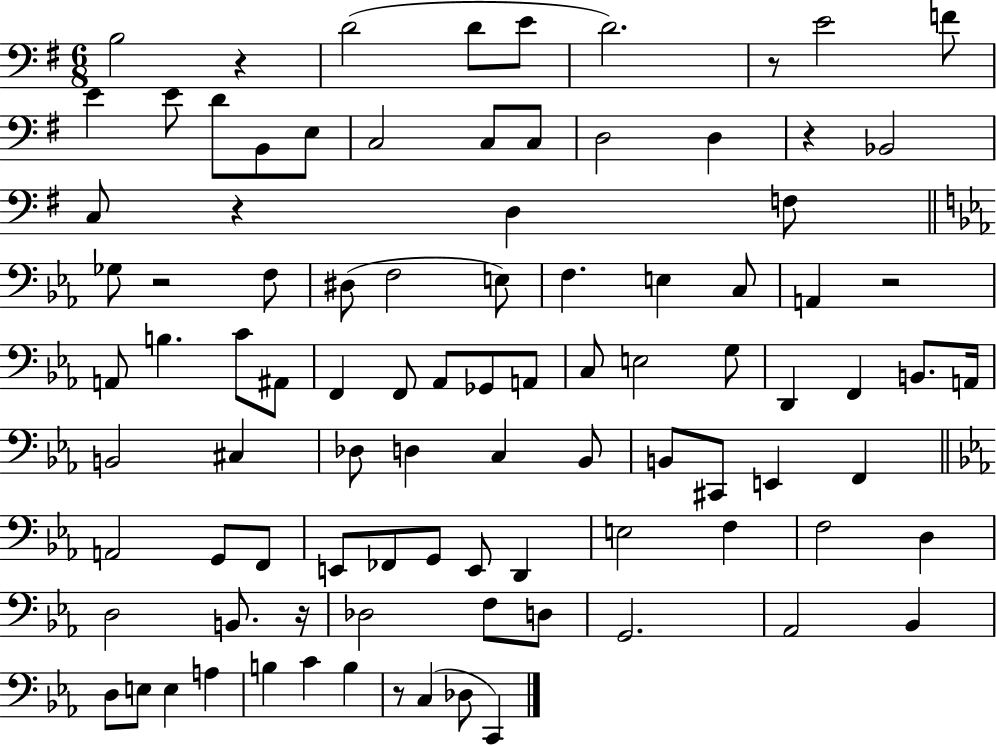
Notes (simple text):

B3/h R/q D4/h D4/e E4/e D4/h. R/e E4/h F4/e E4/q E4/e D4/e B2/e E3/e C3/h C3/e C3/e D3/h D3/q R/q Bb2/h C3/e R/q D3/q F3/e Gb3/e R/h F3/e D#3/e F3/h E3/e F3/q. E3/q C3/e A2/q R/h A2/e B3/q. C4/e A#2/e F2/q F2/e Ab2/e Gb2/e A2/e C3/e E3/h G3/e D2/q F2/q B2/e. A2/s B2/h C#3/q Db3/e D3/q C3/q Bb2/e B2/e C#2/e E2/q F2/q A2/h G2/e F2/e E2/e Fb2/e G2/e E2/e D2/q E3/h F3/q F3/h D3/q D3/h B2/e. R/s Db3/h F3/e D3/e G2/h. Ab2/h Bb2/q D3/e E3/e E3/q A3/q B3/q C4/q B3/q R/e C3/q Db3/e C2/q